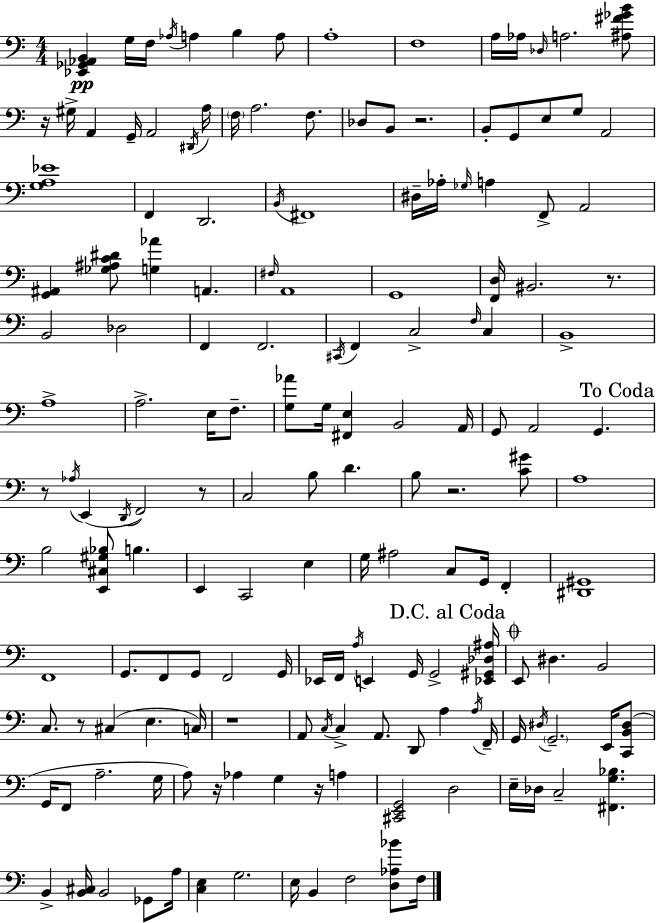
[Eb2,Gb2,Ab2,B2]/q G3/s F3/s {Ab3/s} A3/q B3/q A3/e A3/w F3/w A3/s Ab3/s {Db3/s} A3/h. [A#3,F#4,Gb4,B4]/e R/s G#3/s A2/q G2/s A2/h {D#2/s} A3/s F3/s A3/h. F3/e. Db3/e B2/e R/h. B2/e G2/e E3/e G3/e A2/h [G3,A3,Eb4]/w F2/q D2/h. {B2/s} F#2/w D#3/s Ab3/s {Gb3/s} A3/q F2/e A2/h [G2,A#2]/q [Gb3,A#3,C4,D#4]/e [G3,Ab4]/q A2/q. {F#3/s} A2/w G2/w [F2,D3]/s B#2/h. R/e. B2/h Db3/h F2/q F2/h. {C#2/s} F2/q C3/h {F3/s} C3/q B2/w A3/w A3/h. E3/s F3/e. [G3,Ab4]/e G3/s [F#2,E3]/q B2/h A2/s G2/e A2/h G2/q. R/e {Ab3/s} E2/q {D2/s} F2/h R/e C3/h B3/e D4/q. B3/e R/h. [C4,G#4]/e A3/w B3/h [E2,C#3,G#3,Bb3]/e B3/q. E2/q C2/h E3/q G3/s A#3/h C3/e G2/s F2/q [D#2,G#2]/w F2/w G2/e. F2/e G2/e F2/h G2/s Eb2/s F2/s {A3/s} E2/q G2/s G2/h [Eb2,G#2,Db3,A#3]/s E2/e D#3/q. B2/h C3/e. R/e C#3/q E3/q. C3/s R/w A2/e {C3/s} C3/q A2/e. D2/e A3/q {A3/s} F2/s G2/s {D#3/s} G2/h. E2/s [C2,B2,D#3]/e G2/s F2/e A3/h. G3/s A3/e R/s Ab3/q G3/q R/s A3/q [C#2,E2,G2]/h D3/h E3/s Db3/s C3/h [F#2,G3,Bb3]/q. B2/q [B2,C#3]/s B2/h Gb2/e A3/s [C3,E3]/q G3/h. E3/s B2/q F3/h [D3,Ab3,Bb4]/e F3/s